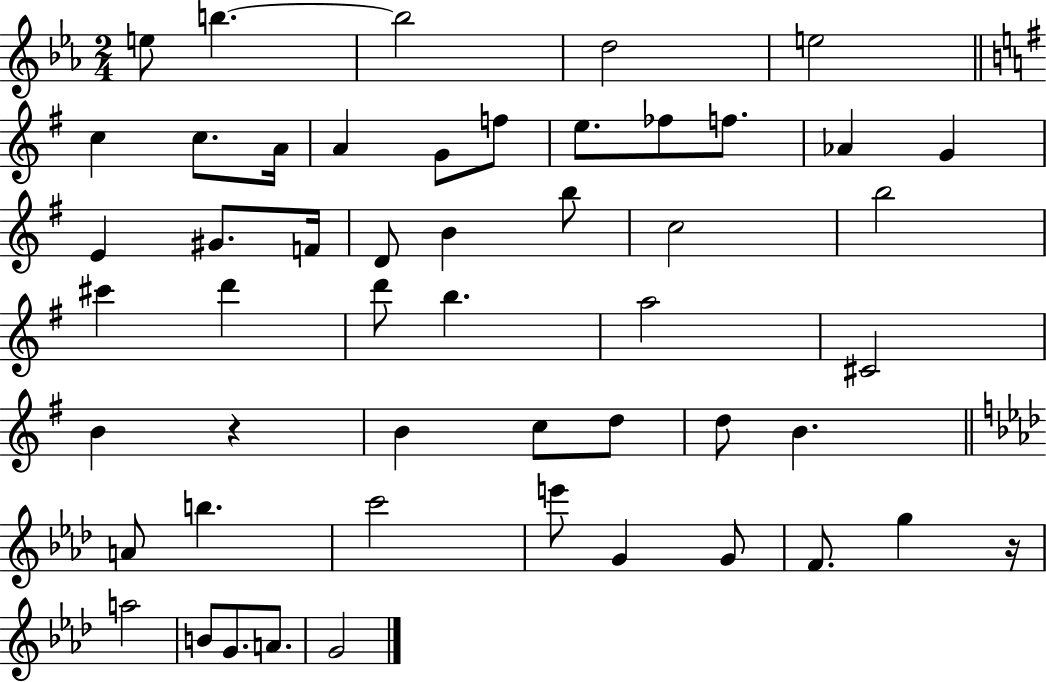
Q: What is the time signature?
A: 2/4